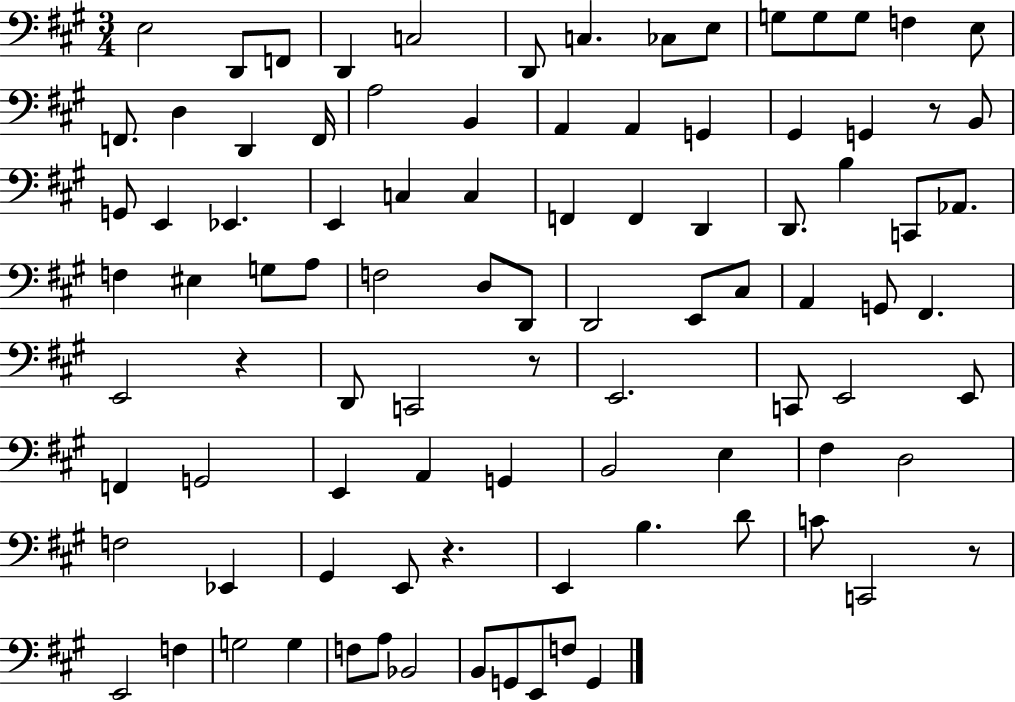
E3/h D2/e F2/e D2/q C3/h D2/e C3/q. Cb3/e E3/e G3/e G3/e G3/e F3/q E3/e F2/e. D3/q D2/q F2/s A3/h B2/q A2/q A2/q G2/q G#2/q G2/q R/e B2/e G2/e E2/q Eb2/q. E2/q C3/q C3/q F2/q F2/q D2/q D2/e. B3/q C2/e Ab2/e. F3/q E#3/q G3/e A3/e F3/h D3/e D2/e D2/h E2/e C#3/e A2/q G2/e F#2/q. E2/h R/q D2/e C2/h R/e E2/h. C2/e E2/h E2/e F2/q G2/h E2/q A2/q G2/q B2/h E3/q F#3/q D3/h F3/h Eb2/q G#2/q E2/e R/q. E2/q B3/q. D4/e C4/e C2/h R/e E2/h F3/q G3/h G3/q F3/e A3/e Bb2/h B2/e G2/e E2/e F3/e G2/q